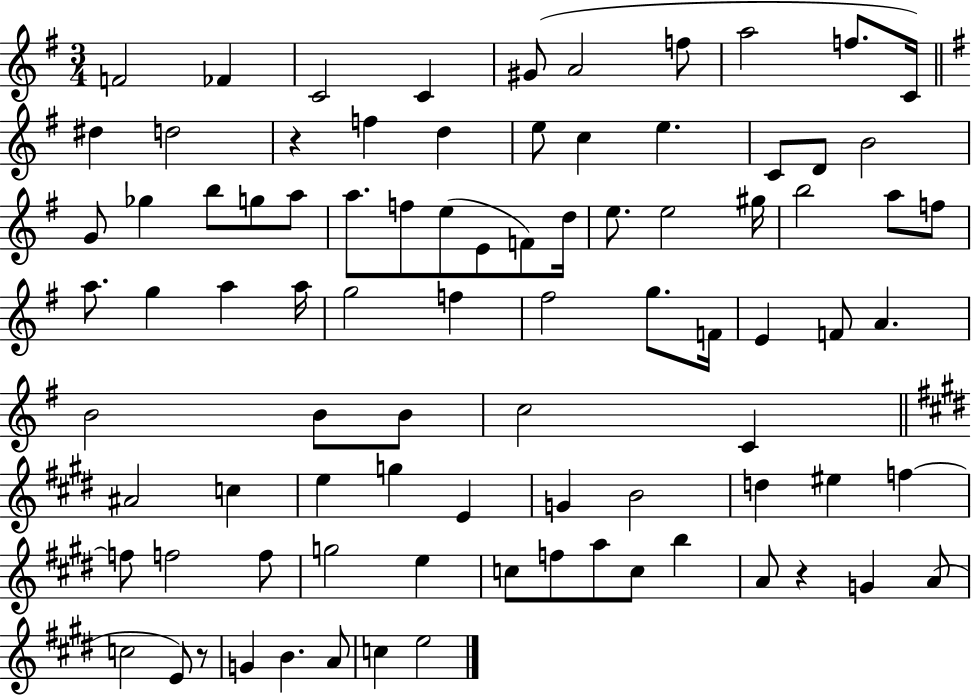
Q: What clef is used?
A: treble